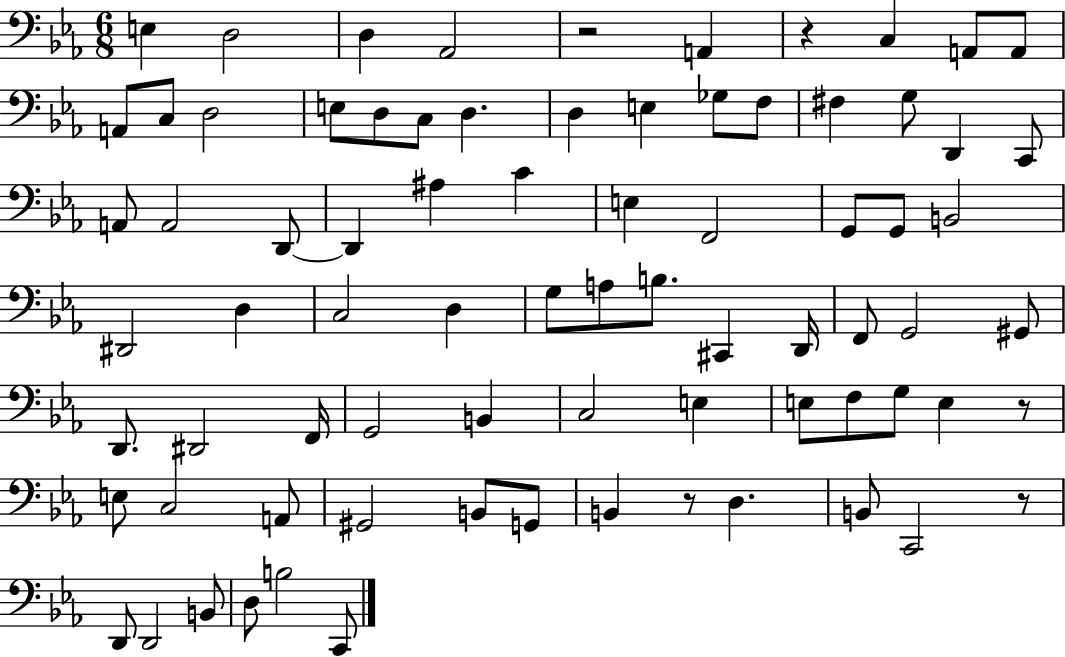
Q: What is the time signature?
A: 6/8